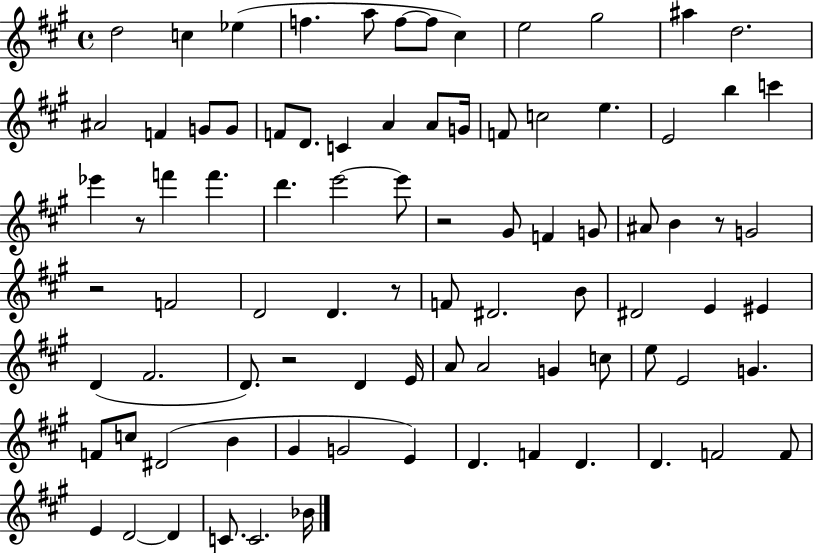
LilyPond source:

{
  \clef treble
  \time 4/4
  \defaultTimeSignature
  \key a \major
  d''2 c''4 ees''4( | f''4. a''8 f''8~ f''8 cis''4) | e''2 gis''2 | ais''4 d''2. | \break ais'2 f'4 g'8 g'8 | f'8 d'8. c'4 a'4 a'8 g'16 | f'8 c''2 e''4. | e'2 b''4 c'''4 | \break ees'''4 r8 f'''4 f'''4. | d'''4. e'''2~ e'''8 | r2 gis'8 f'4 g'8 | ais'8 b'4 r8 g'2 | \break r2 f'2 | d'2 d'4. r8 | f'8 dis'2. b'8 | dis'2 e'4 eis'4 | \break d'4( fis'2. | d'8.) r2 d'4 e'16 | a'8 a'2 g'4 c''8 | e''8 e'2 g'4. | \break f'8 c''8 dis'2( b'4 | gis'4 g'2 e'4) | d'4. f'4 d'4. | d'4. f'2 f'8 | \break e'4 d'2~ d'4 | c'8. c'2. bes'16 | \bar "|."
}